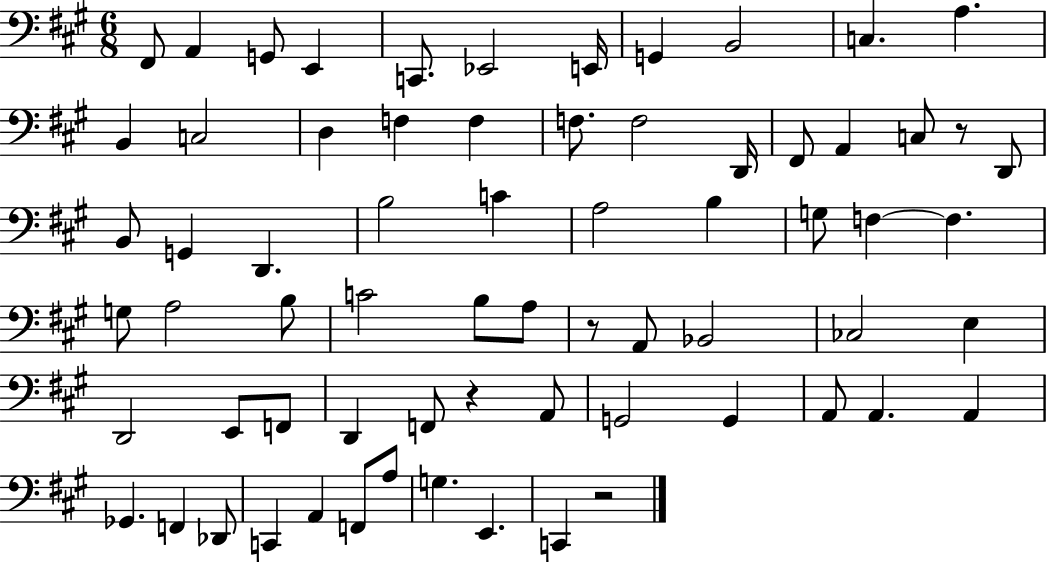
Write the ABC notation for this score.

X:1
T:
M:6/8
L:1/8
K:A clef=bass
F,, A,,2 =G,, E,,2 | =C,,3/2 _E,,4 =E,,/2 | =G,,2 B,,4 | =C,3 A,3 |
B,,2 =C,4 | D,2 =F,2 =F,2 | =F,3/2 =F,4 D,,/2 | F,, A,,2 =C, z D,, |
B,, =G,,2 D,,3 | B,4 =C2 | A,4 B,2 | =G, =F,2- =F,3 |
=G, A,4 B, | =C4 B, A, | z A,, _B,,4 | _C,4 E,2 |
D,,4 E,, =F,, | D,,2 =F,, z2 A,, | =G,,4 =G,,2 | A,, A,,3 A,,2 |
_G,,3 =F,,2 _D,, | =C,,2 A,,2 =F,, A, | =G,3 E,,3 | =C,,2 z4 |]